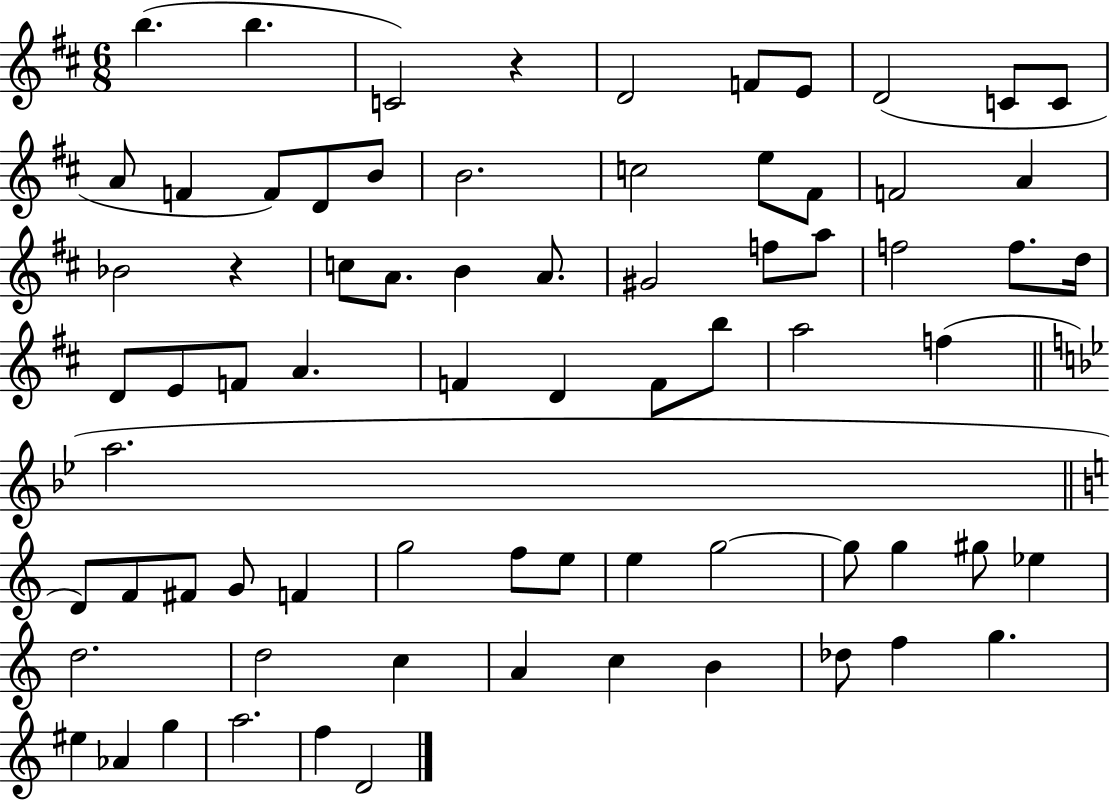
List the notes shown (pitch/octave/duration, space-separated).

B5/q. B5/q. C4/h R/q D4/h F4/e E4/e D4/h C4/e C4/e A4/e F4/q F4/e D4/e B4/e B4/h. C5/h E5/e F#4/e F4/h A4/q Bb4/h R/q C5/e A4/e. B4/q A4/e. G#4/h F5/e A5/e F5/h F5/e. D5/s D4/e E4/e F4/e A4/q. F4/q D4/q F4/e B5/e A5/h F5/q A5/h. D4/e F4/e F#4/e G4/e F4/q G5/h F5/e E5/e E5/q G5/h G5/e G5/q G#5/e Eb5/q D5/h. D5/h C5/q A4/q C5/q B4/q Db5/e F5/q G5/q. E#5/q Ab4/q G5/q A5/h. F5/q D4/h